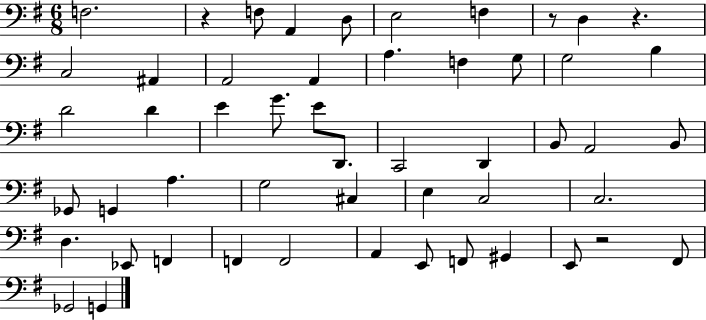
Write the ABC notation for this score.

X:1
T:
M:6/8
L:1/8
K:G clef=bass
=F,6 | z2 =F, A,,2 D, | E,4 =F,2 | z D,2 z3 |
C,4 ^A,,2 | A,,4 A,,2 | A,3 =F,2 G, | G,4 B,2 |
D4 D2 | E2 G3/2 E D,,3/2 | C,,4 D,,2 | B,, A,,4 B,, |
_G,, =G,,2 A,3 | G,4 ^C,2 | E,2 C,4 | C,6 |
D,3 _E,, =F,,2 | =F,,2 =F,,4 | A,,2 E,, =F,, ^G,,2 | E,, z4 F,, |
_G,,4 =G,,2 |]